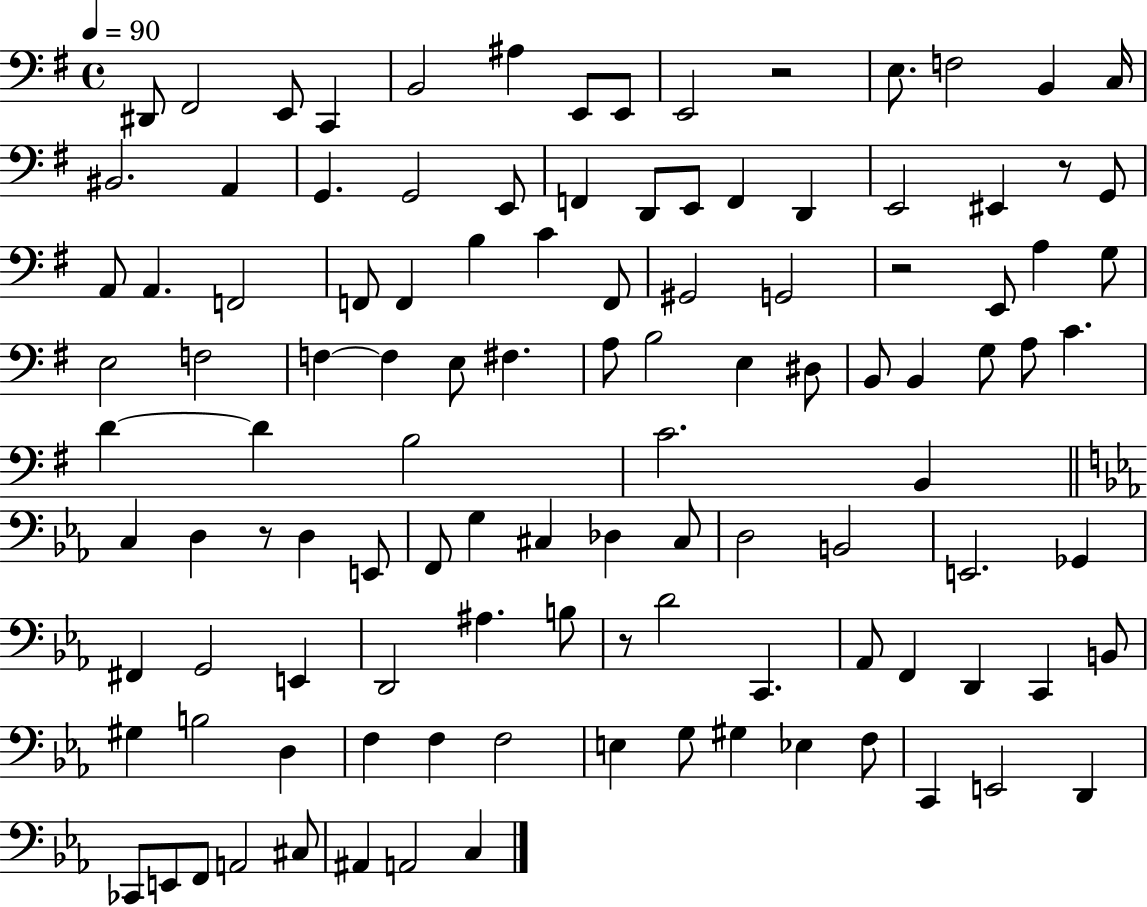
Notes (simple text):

D#2/e F#2/h E2/e C2/q B2/h A#3/q E2/e E2/e E2/h R/h E3/e. F3/h B2/q C3/s B#2/h. A2/q G2/q. G2/h E2/e F2/q D2/e E2/e F2/q D2/q E2/h E#2/q R/e G2/e A2/e A2/q. F2/h F2/e F2/q B3/q C4/q F2/e G#2/h G2/h R/h E2/e A3/q G3/e E3/h F3/h F3/q F3/q E3/e F#3/q. A3/e B3/h E3/q D#3/e B2/e B2/q G3/e A3/e C4/q. D4/q D4/q B3/h C4/h. B2/q C3/q D3/q R/e D3/q E2/e F2/e G3/q C#3/q Db3/q C#3/e D3/h B2/h E2/h. Gb2/q F#2/q G2/h E2/q D2/h A#3/q. B3/e R/e D4/h C2/q. Ab2/e F2/q D2/q C2/q B2/e G#3/q B3/h D3/q F3/q F3/q F3/h E3/q G3/e G#3/q Eb3/q F3/e C2/q E2/h D2/q Cb2/e E2/e F2/e A2/h C#3/e A#2/q A2/h C3/q